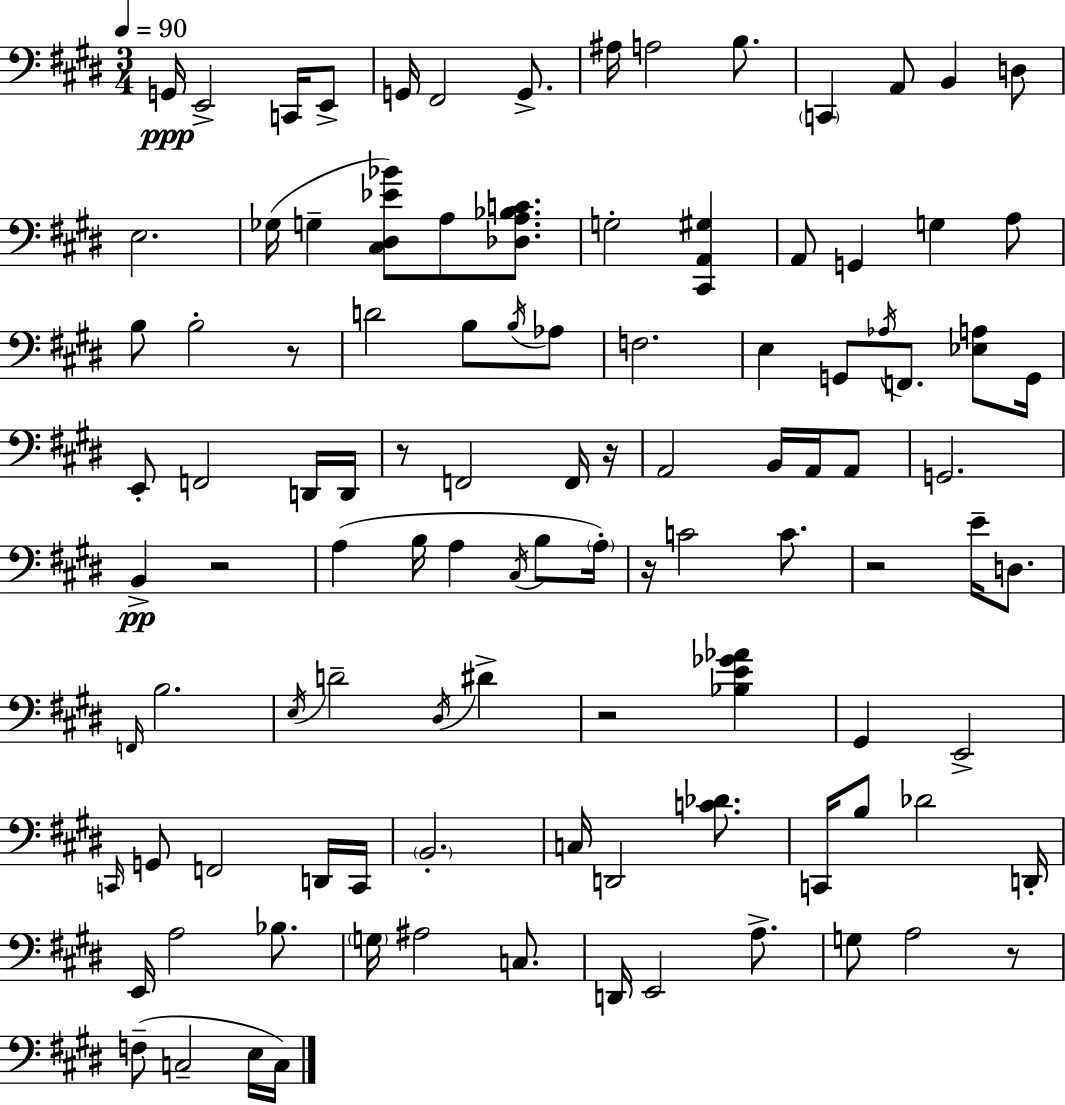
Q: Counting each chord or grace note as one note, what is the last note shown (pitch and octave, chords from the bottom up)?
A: C3